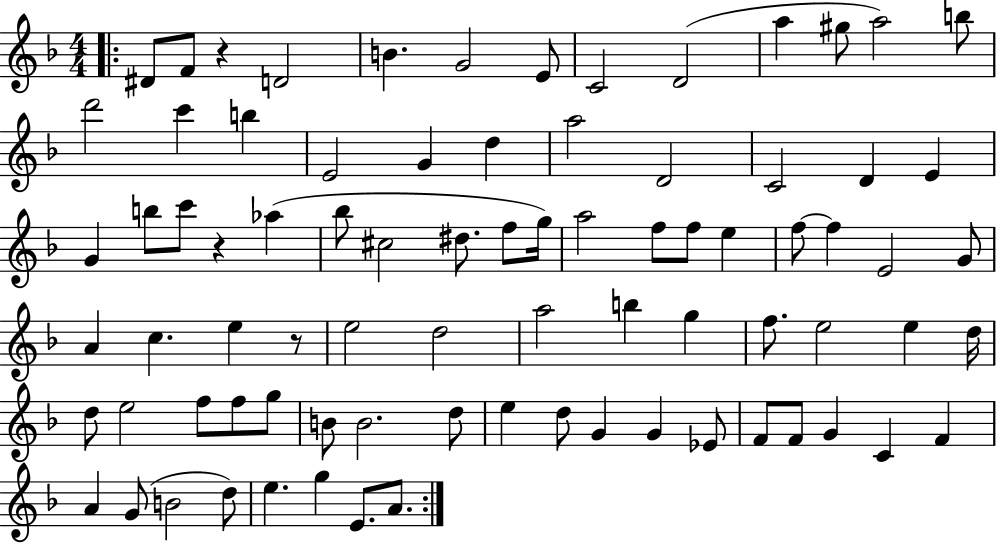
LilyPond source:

{
  \clef treble
  \numericTimeSignature
  \time 4/4
  \key f \major
  \repeat volta 2 { \bar ".|:" dis'8 f'8 r4 d'2 | b'4. g'2 e'8 | c'2 d'2( | a''4 gis''8 a''2) b''8 | \break d'''2 c'''4 b''4 | e'2 g'4 d''4 | a''2 d'2 | c'2 d'4 e'4 | \break g'4 b''8 c'''8 r4 aes''4( | bes''8 cis''2 dis''8. f''8 g''16) | a''2 f''8 f''8 e''4 | f''8~ f''4 e'2 g'8 | \break a'4 c''4. e''4 r8 | e''2 d''2 | a''2 b''4 g''4 | f''8. e''2 e''4 d''16 | \break d''8 e''2 f''8 f''8 g''8 | b'8 b'2. d''8 | e''4 d''8 g'4 g'4 ees'8 | f'8 f'8 g'4 c'4 f'4 | \break a'4 g'8( b'2 d''8) | e''4. g''4 e'8. a'8. | }
}